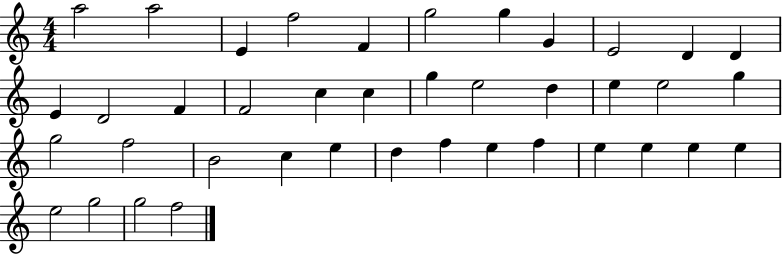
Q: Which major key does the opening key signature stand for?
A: C major